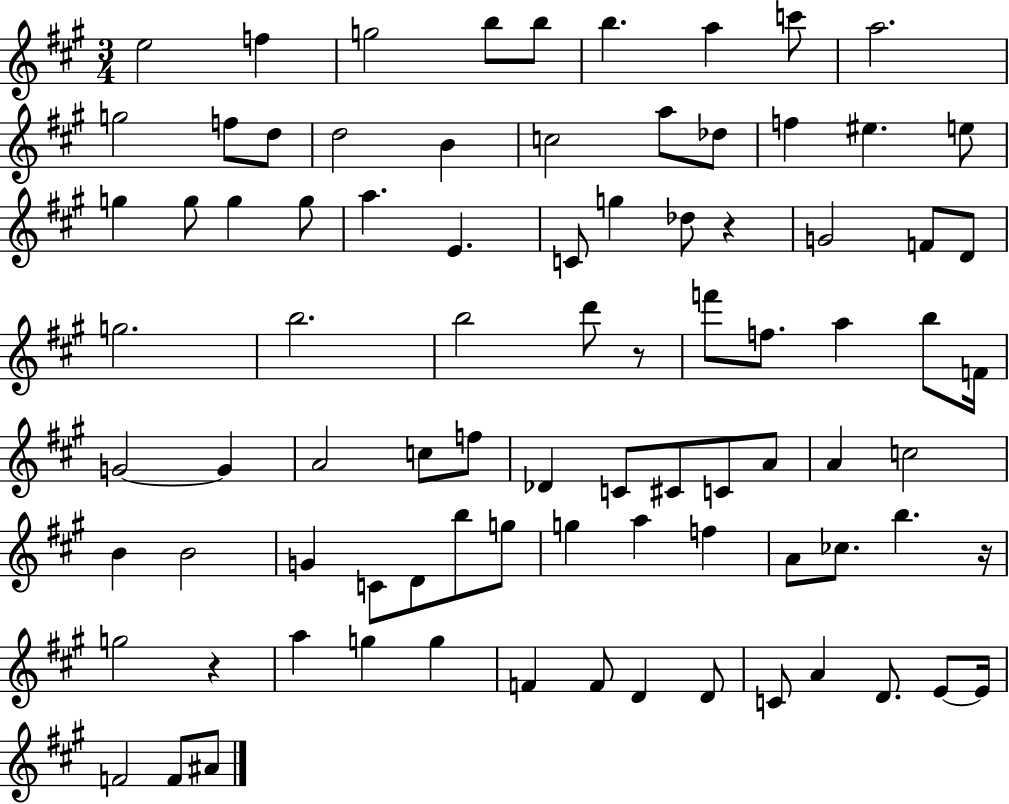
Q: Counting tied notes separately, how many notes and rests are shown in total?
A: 86